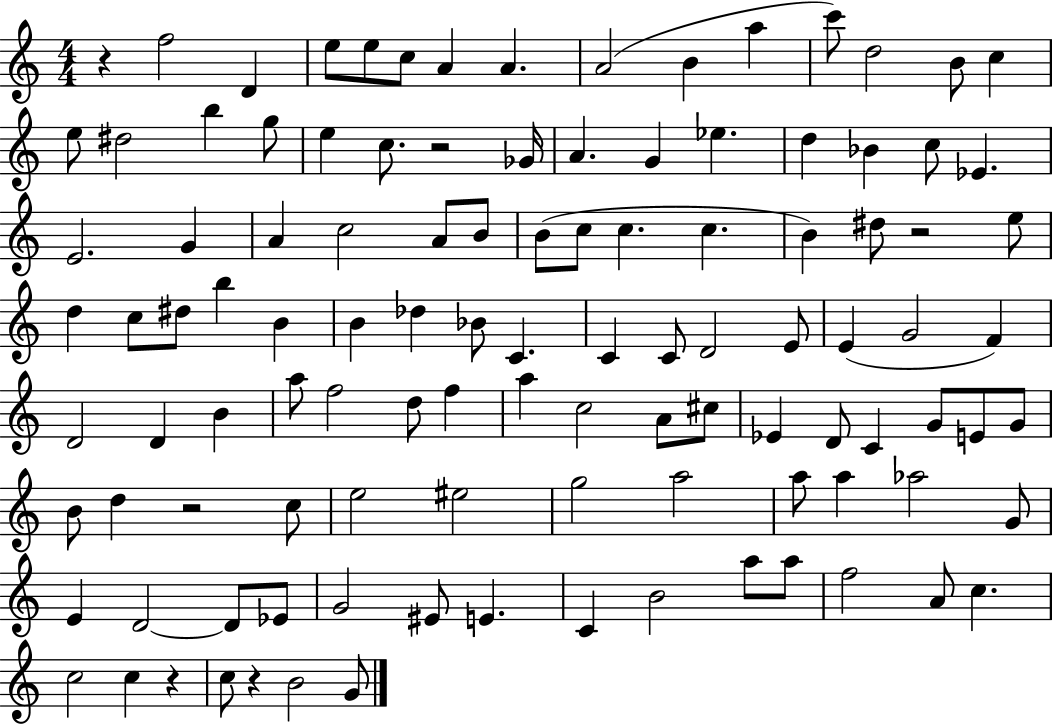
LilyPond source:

{
  \clef treble
  \numericTimeSignature
  \time 4/4
  \key c \major
  r4 f''2 d'4 | e''8 e''8 c''8 a'4 a'4. | a'2( b'4 a''4 | c'''8) d''2 b'8 c''4 | \break e''8 dis''2 b''4 g''8 | e''4 c''8. r2 ges'16 | a'4. g'4 ees''4. | d''4 bes'4 c''8 ees'4. | \break e'2. g'4 | a'4 c''2 a'8 b'8 | b'8( c''8 c''4. c''4. | b'4) dis''8 r2 e''8 | \break d''4 c''8 dis''8 b''4 b'4 | b'4 des''4 bes'8 c'4. | c'4 c'8 d'2 e'8 | e'4( g'2 f'4) | \break d'2 d'4 b'4 | a''8 f''2 d''8 f''4 | a''4 c''2 a'8 cis''8 | ees'4 d'8 c'4 g'8 e'8 g'8 | \break b'8 d''4 r2 c''8 | e''2 eis''2 | g''2 a''2 | a''8 a''4 aes''2 g'8 | \break e'4 d'2~ d'8 ees'8 | g'2 eis'8 e'4. | c'4 b'2 a''8 a''8 | f''2 a'8 c''4. | \break c''2 c''4 r4 | c''8 r4 b'2 g'8 | \bar "|."
}